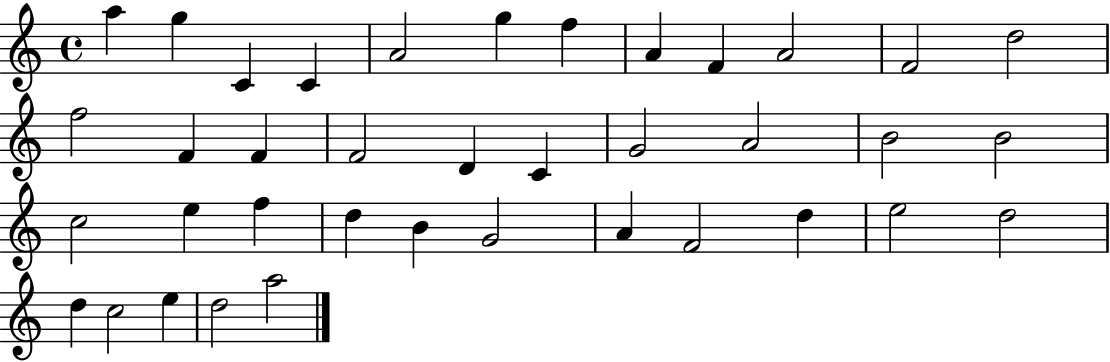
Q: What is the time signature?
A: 4/4